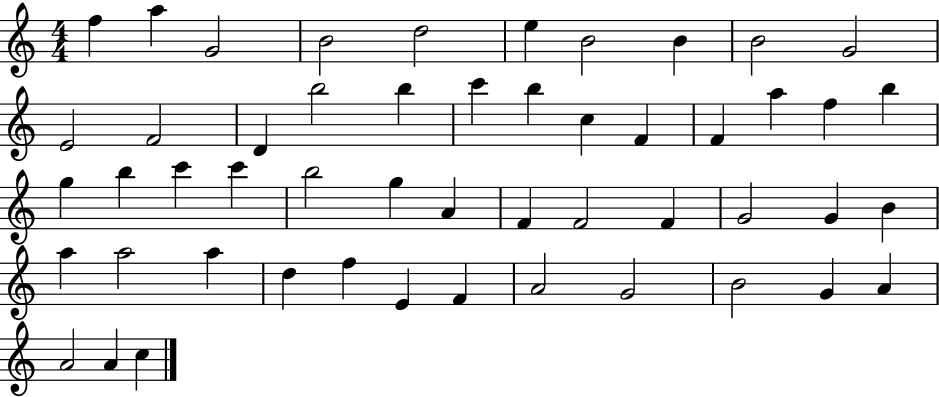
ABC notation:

X:1
T:
M:4/4
L:1/8
K:C
f2 a2 G4 | B4 d4 | e2 B4 B2 | B4 G4 |
E4 F4 | D2 b4 b2 | c'2 b2 c2 F2 | F2 a2 f2 b2 |
g2 b2 c'2 c'2 | b4 g2 A2 | F2 F4 F2 | G4 G2 B2 |
a2 a4 a2 | d2 f2 E2 F2 | A4 G4 | B4 G2 A2 |
A4 A2 c2 |]